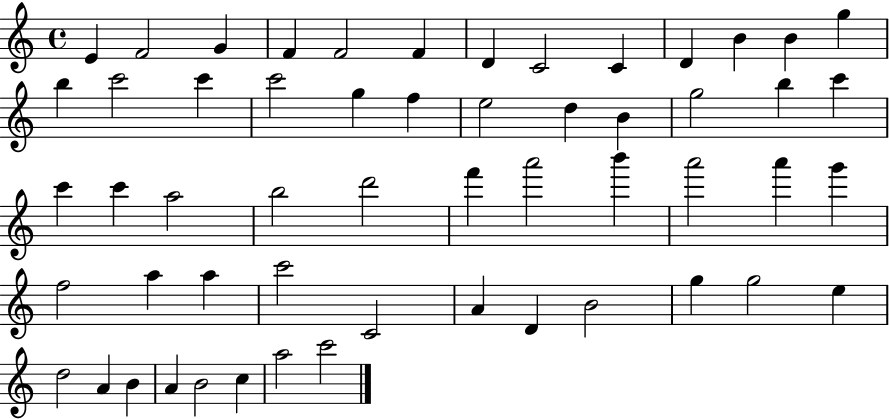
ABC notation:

X:1
T:
M:C
L:1/8
K:C
E2 F4 G2 | F2 F4 F2 | D2 C4 C2 | D2 B2 B2 g2 |
b2 c'4 c'2 | c'4 g2 f2 | e4 d2 B2 | g4 b2 c'2 |
c'2 c'2 a4 | b4 d'4 | f'2 a'4 b'2 | a'4 a'2 g'2 |
f4 a2 a2 | c'4 C4 | A2 D2 B4 | g2 g4 e2 |
d4 A2 B2 | A2 B4 c2 | a4 c'4 |]